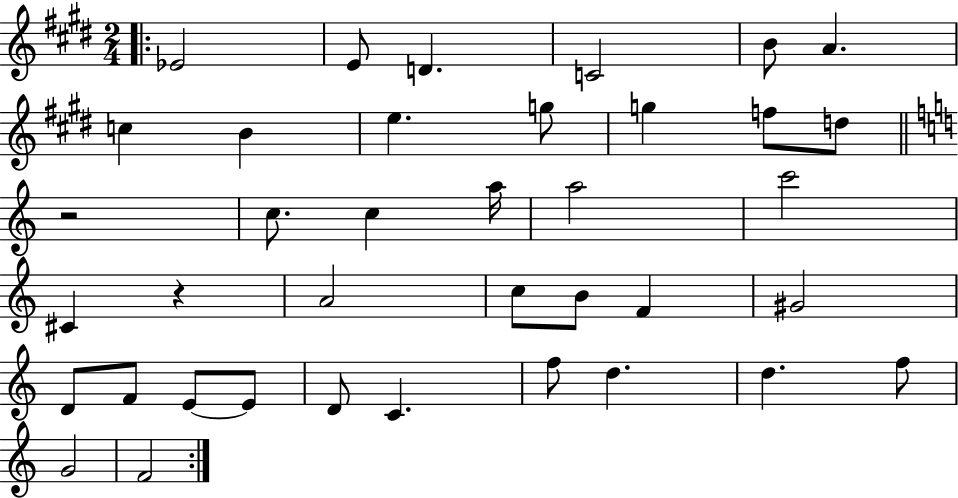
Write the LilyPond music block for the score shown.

{
  \clef treble
  \numericTimeSignature
  \time 2/4
  \key e \major
  \repeat volta 2 { \bar ".|:" ees'2 | e'8 d'4. | c'2 | b'8 a'4. | \break c''4 b'4 | e''4. g''8 | g''4 f''8 d''8 | \bar "||" \break \key c \major r2 | c''8. c''4 a''16 | a''2 | c'''2 | \break cis'4 r4 | a'2 | c''8 b'8 f'4 | gis'2 | \break d'8 f'8 e'8~ e'8 | d'8 c'4. | f''8 d''4. | d''4. f''8 | \break g'2 | f'2 | }
}